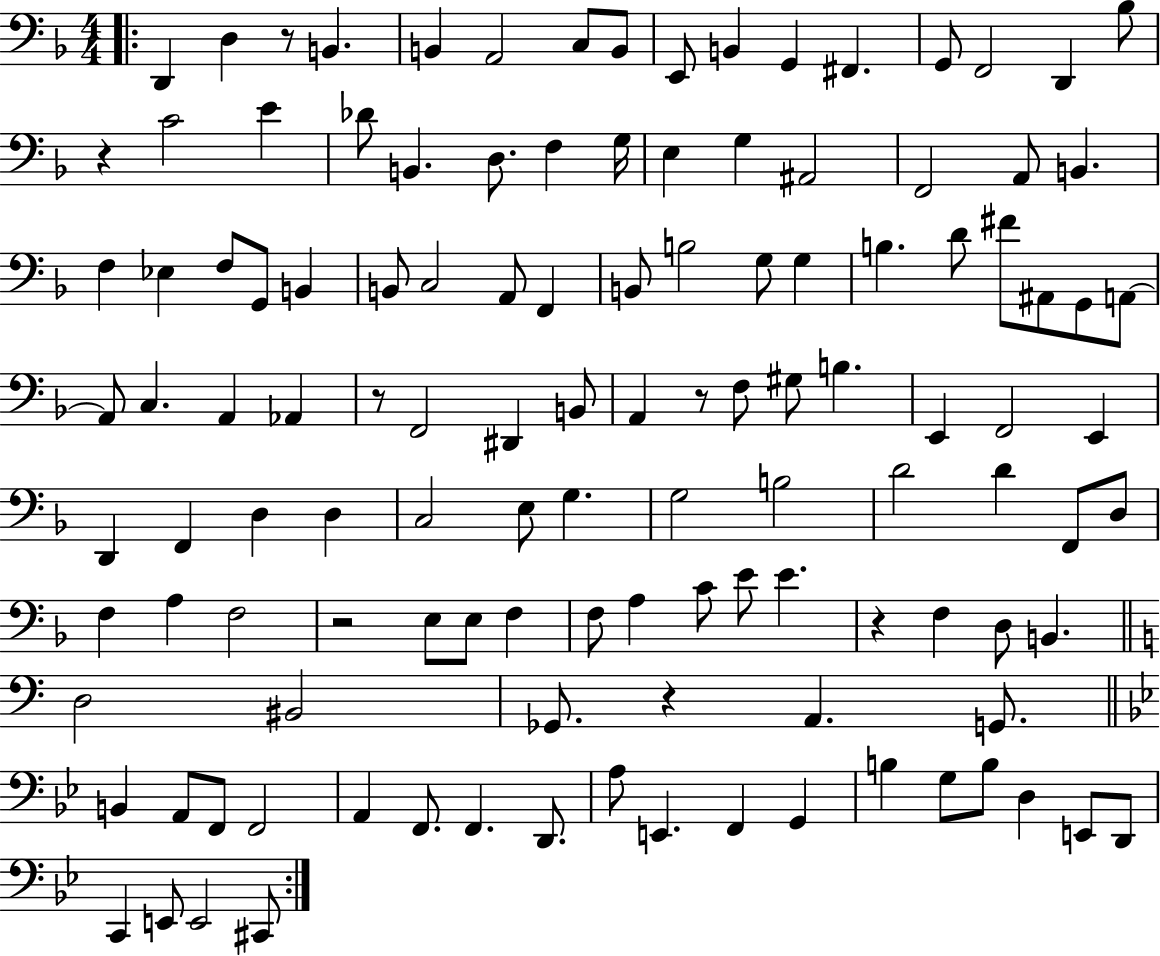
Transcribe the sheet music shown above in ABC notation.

X:1
T:
M:4/4
L:1/8
K:F clef=bass
|: D,,2 D,2 z =B,,3 | =B,,2 A,,4 C, =B,, | E,, =B,,2 G,,2 ^F,,3 | G,, F,,4 D,,2 B, |
z2 C4 E2 | _D =B,,3 =D,3/2 F,2 G,/2 | E,2 G,2 ^A,,4 | F,,4 A,, =B,,3 |
F,2 _E,2 F, G,, =B,,2 | =B,, C,4 A,, F,,2 | =B,, =B,4 G, G,2 | =B,3 D ^F ^A,, G,, =A,,- |
A,, C,3 A,,2 _A,,2 | z F,,4 ^D,,2 =B,, | A,,2 z F, ^G, =B,3 | E,,2 F,,4 E,,2 |
D,,2 F,,2 D,2 D,2 | C,4 E, G,3 | G,4 =B,4 | D4 D2 F,, D, |
F,2 A,2 F,4 | z4 E, E, F,2 | F, A,2 C E E3 | z2 F,2 D, =B,,3 ||
K:C clef=bass
D,4 ^B,,4 | _G,,3/2 z2 A,,3 =G,,3/2 ||
K:Bb clef=bass
=B,,2 A,, F,, F,,4 | A,,2 F,,3/2 F,,3 D,,3/2 | A, =E,,3 F,,2 G,,2 | =B,2 G, =B, D,2 =E,, D,, |
C,,2 =E,, =E,,4 ^C,, :|